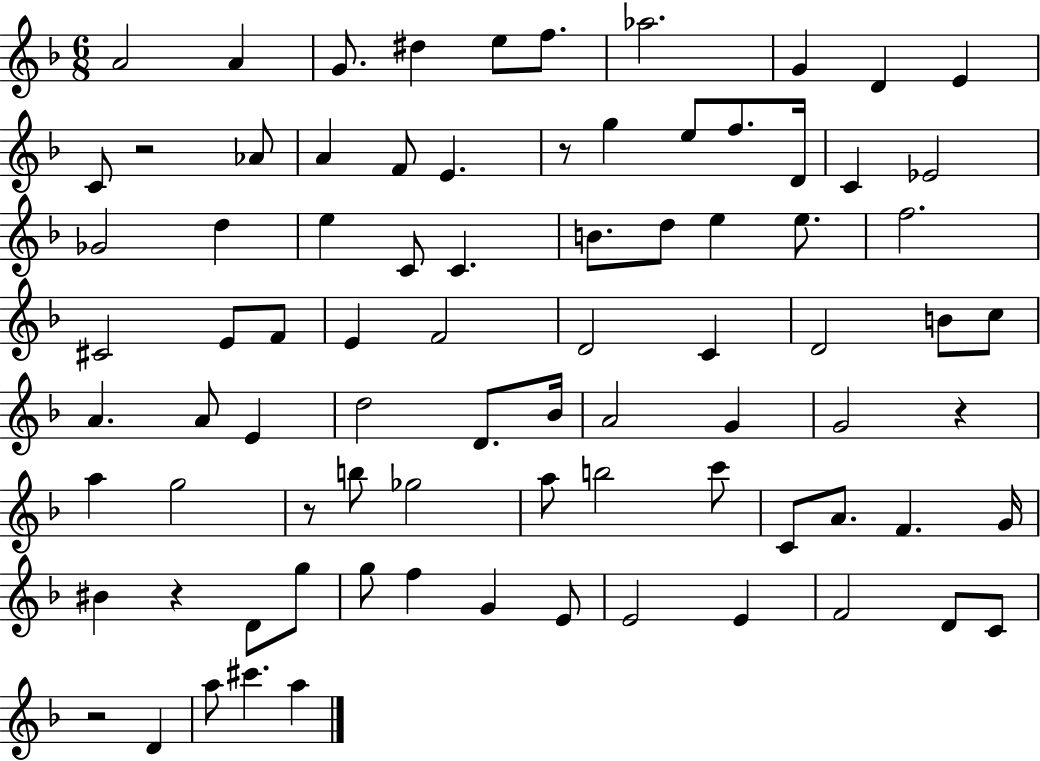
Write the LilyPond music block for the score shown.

{
  \clef treble
  \numericTimeSignature
  \time 6/8
  \key f \major
  a'2 a'4 | g'8. dis''4 e''8 f''8. | aes''2. | g'4 d'4 e'4 | \break c'8 r2 aes'8 | a'4 f'8 e'4. | r8 g''4 e''8 f''8. d'16 | c'4 ees'2 | \break ges'2 d''4 | e''4 c'8 c'4. | b'8. d''8 e''4 e''8. | f''2. | \break cis'2 e'8 f'8 | e'4 f'2 | d'2 c'4 | d'2 b'8 c''8 | \break a'4. a'8 e'4 | d''2 d'8. bes'16 | a'2 g'4 | g'2 r4 | \break a''4 g''2 | r8 b''8 ges''2 | a''8 b''2 c'''8 | c'8 a'8. f'4. g'16 | \break bis'4 r4 d'8 g''8 | g''8 f''4 g'4 e'8 | e'2 e'4 | f'2 d'8 c'8 | \break r2 d'4 | a''8 cis'''4. a''4 | \bar "|."
}